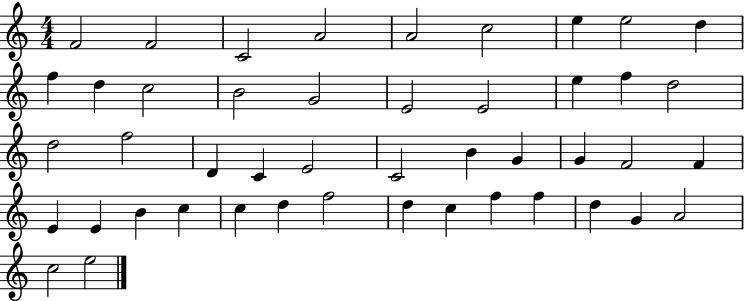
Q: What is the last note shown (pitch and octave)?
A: E5